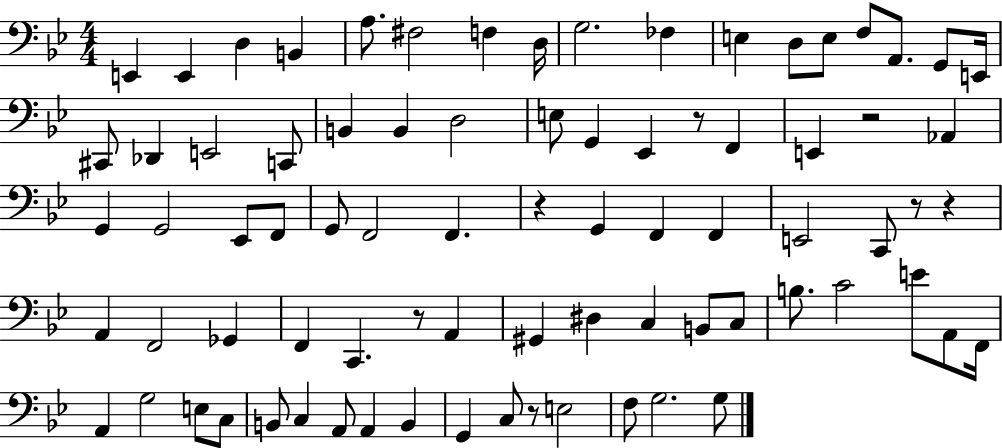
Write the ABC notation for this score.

X:1
T:
M:4/4
L:1/8
K:Bb clef=bass
=E,,2 =E,,2 D,2 =B,,2 | A,3/2 ^F,4 =F,2 D,/2 | G,6 _F,2 | =E,2 D, =E, F, A,,3/2 G,, =E,,/2 |
^C,, _D,,2 =E,,4 =C,, | =B,,2 =B,,2 D,4 | =E, G,,2 _E,,2 z F,,2 | =E,,2 z4 _A,,2 |
G,,2 G,,4 E,, F,, | G,, F,,4 F,,3 | z2 G,,2 F,,2 F,,2 | =E,,4 C,, z z2 |
A,,2 F,,4 _G,,2 | F,,2 C,,3 z A,,2 | ^G,,2 ^D,2 C,2 =B,, C, | =B,3/2 C4 =E A,, F,,/2 |
A,,2 G,4 =E, C, | =B,, C,2 A,, A,,2 =B,,2 | G,,2 C, z =E,4 | F, G,6 G, |]